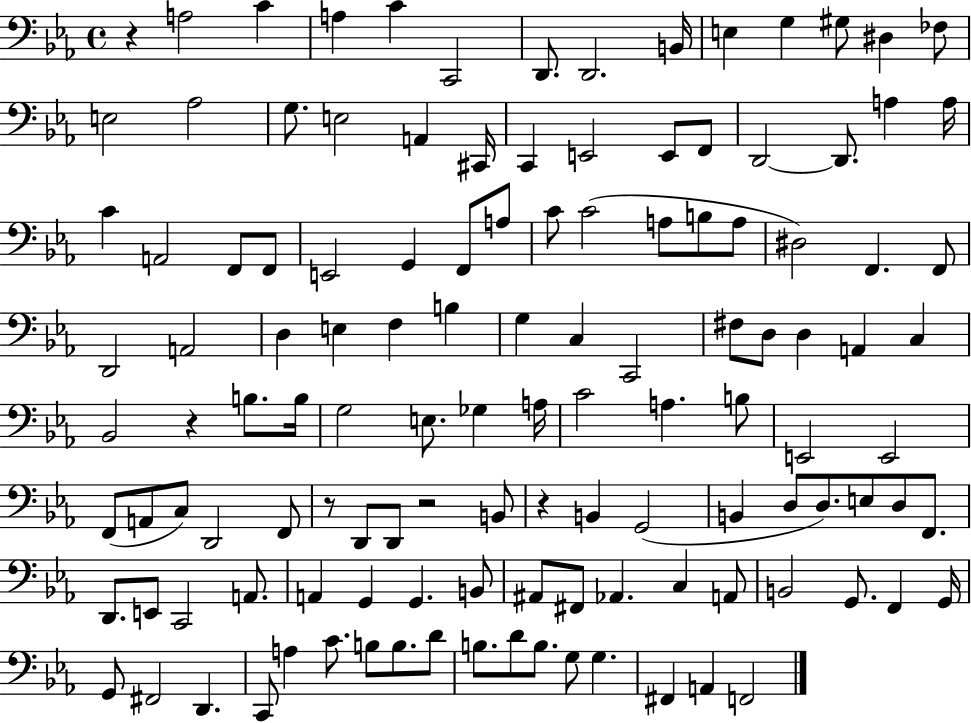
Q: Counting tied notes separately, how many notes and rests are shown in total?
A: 124